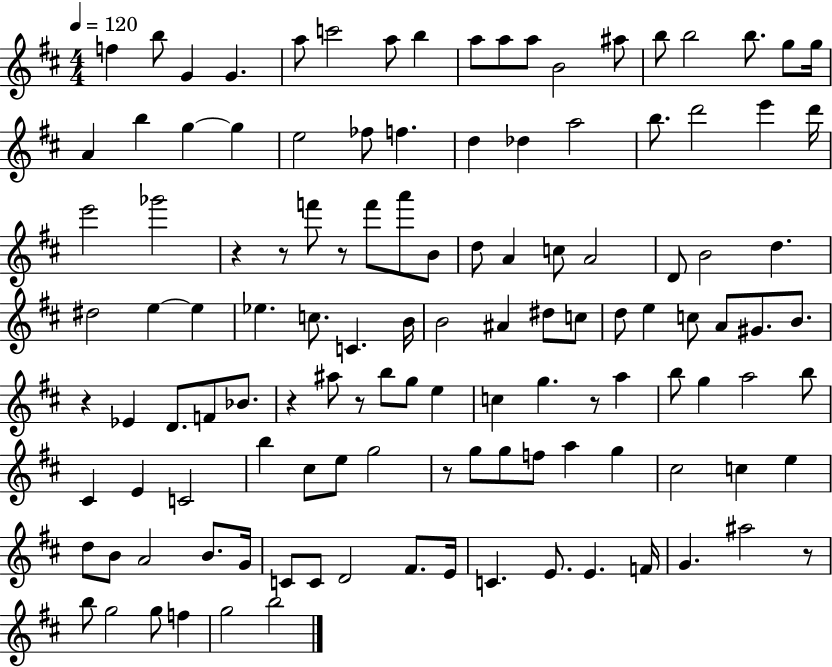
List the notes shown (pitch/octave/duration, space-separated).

F5/q B5/e G4/q G4/q. A5/e C6/h A5/e B5/q A5/e A5/e A5/e B4/h A#5/e B5/e B5/h B5/e. G5/e G5/s A4/q B5/q G5/q G5/q E5/h Fb5/e F5/q. D5/q Db5/q A5/h B5/e. D6/h E6/q D6/s E6/h Gb6/h R/q R/e F6/e R/e F6/e A6/e B4/e D5/e A4/q C5/e A4/h D4/e B4/h D5/q. D#5/h E5/q E5/q Eb5/q. C5/e. C4/q. B4/s B4/h A#4/q D#5/e C5/e D5/e E5/q C5/e A4/e G#4/e. B4/e. R/q Eb4/q D4/e. F4/e Bb4/e. R/q A#5/e R/e B5/e G5/e E5/q C5/q G5/q. R/e A5/q B5/e G5/q A5/h B5/e C#4/q E4/q C4/h B5/q C#5/e E5/e G5/h R/e G5/e G5/e F5/e A5/q G5/q C#5/h C5/q E5/q D5/e B4/e A4/h B4/e. G4/s C4/e C4/e D4/h F#4/e. E4/s C4/q. E4/e. E4/q. F4/s G4/q. A#5/h R/e B5/e G5/h G5/e F5/q G5/h B5/h